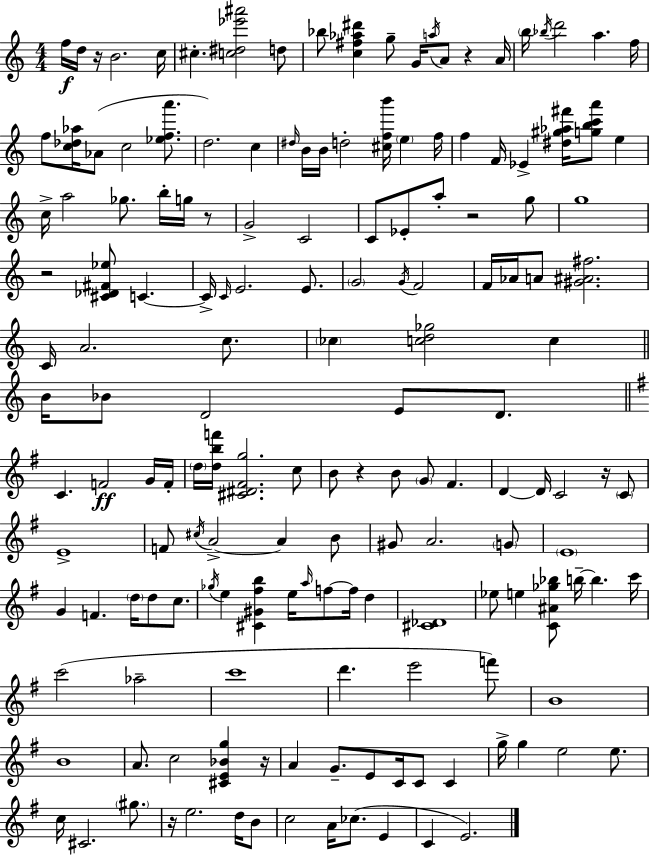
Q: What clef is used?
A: treble